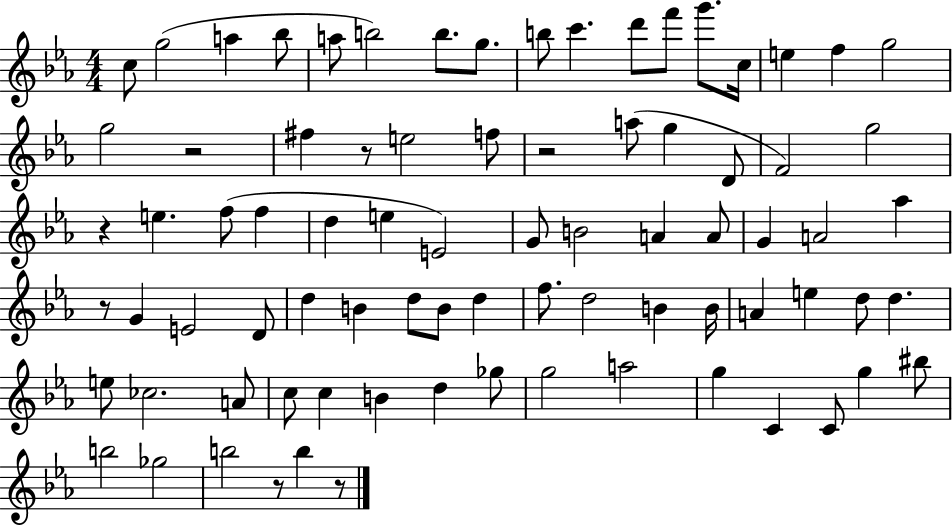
X:1
T:
M:4/4
L:1/8
K:Eb
c (g4 =a2 b | =a =b4) =b3/2 g3/2 | =b c'3 d' f' g'3/2 c/2 | =e2 f2 g4 |
g4 z4 | ^f2 z =e4 =f | z4 (=a g2 D | F4) g4 |
z2 =e3 (f f2 | d2 =e2 =E4) | G =B4 =A2 =A | G2 =A4 _a2 |
z G2 =E4 D | d2 =B2 d =B d2 | f3/2 d4 =B2 =B/2 | =A2 =e2 d d3 |
=e _c6 =A | c c2 =B2 d2 _g | g4 =a4 | g2 C2 C g2 ^b |
=b4 _g4 | =b4 z =b2 z |]